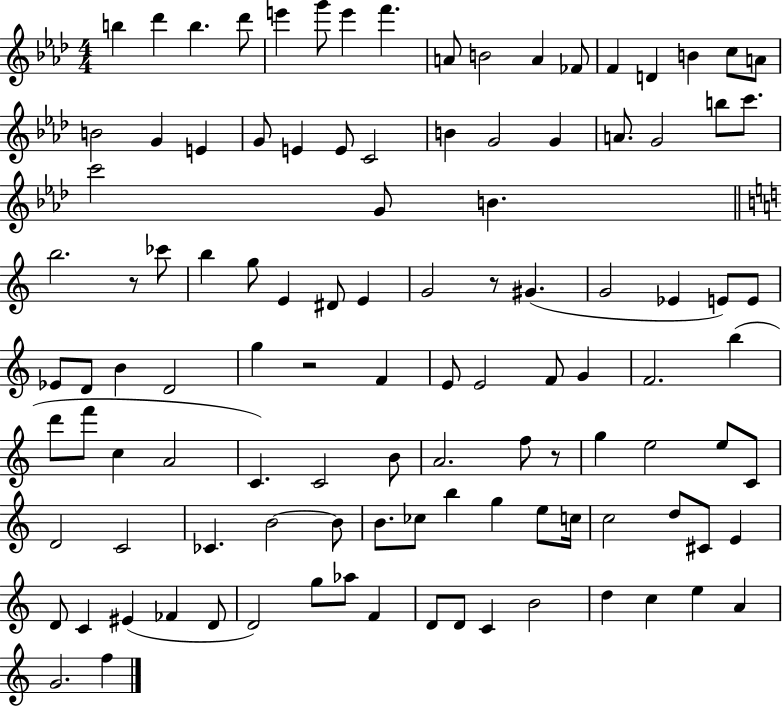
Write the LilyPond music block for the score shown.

{
  \clef treble
  \numericTimeSignature
  \time 4/4
  \key aes \major
  b''4 des'''4 b''4. des'''8 | e'''4 g'''8 e'''4 f'''4. | a'8 b'2 a'4 fes'8 | f'4 d'4 b'4 c''8 a'8 | \break b'2 g'4 e'4 | g'8 e'4 e'8 c'2 | b'4 g'2 g'4 | a'8. g'2 b''8 c'''8. | \break c'''2 g'8 b'4. | \bar "||" \break \key a \minor b''2. r8 ces'''8 | b''4 g''8 e'4 dis'8 e'4 | g'2 r8 gis'4.( | g'2 ees'4 e'8) e'8 | \break ees'8 d'8 b'4 d'2 | g''4 r2 f'4 | e'8 e'2 f'8 g'4 | f'2. b''4( | \break d'''8 f'''8 c''4 a'2 | c'4.) c'2 b'8 | a'2. f''8 r8 | g''4 e''2 e''8 c'8 | \break d'2 c'2 | ces'4. b'2~ b'8 | b'8. ces''8 b''4 g''4 e''8 c''16 | c''2 d''8 cis'8 e'4 | \break d'8 c'4 eis'4( fes'4 d'8 | d'2) g''8 aes''8 f'4 | d'8 d'8 c'4 b'2 | d''4 c''4 e''4 a'4 | \break g'2. f''4 | \bar "|."
}